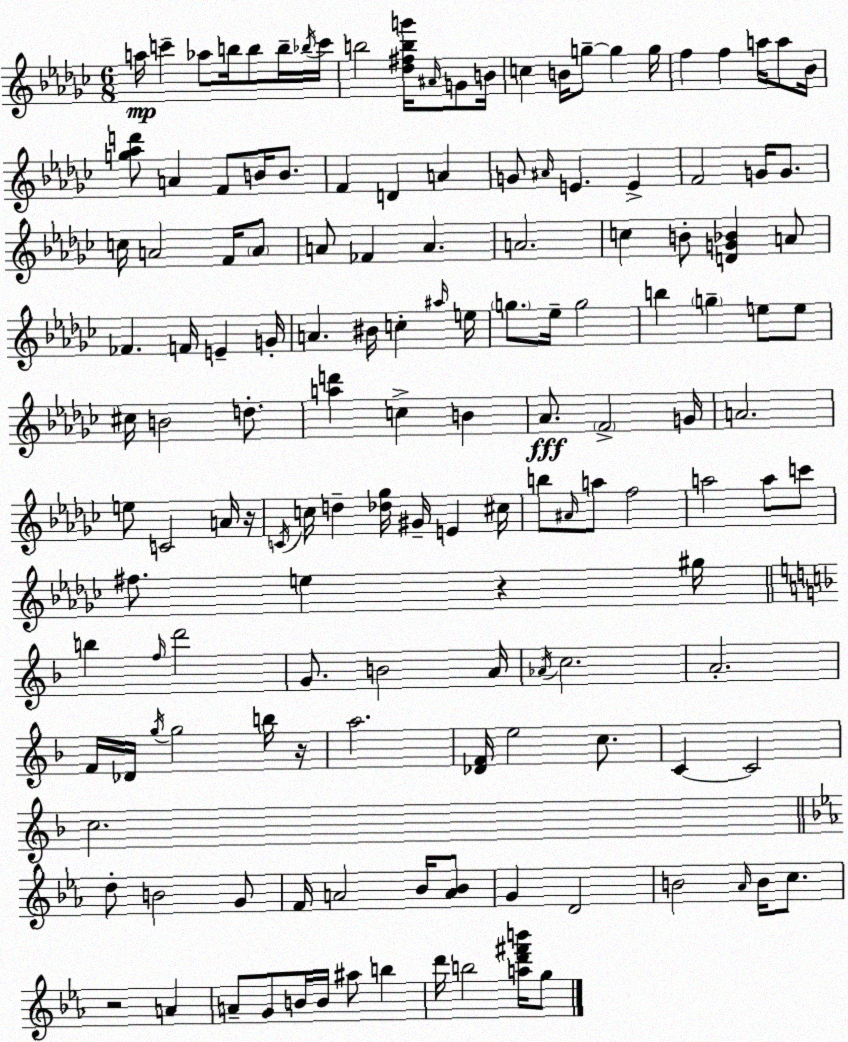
X:1
T:
M:6/8
L:1/8
K:Ebm
!mp!=a/2 !tenuto!=c'2 _a =b/2 =b !tenuto!=b/2 {/_b/2} =c'/2 | =b4 [d^f=b=g']/2 {^A/2} =G =B/2 | =c2 =B/2 !tenuto!=g- =g2 =g/2 | f2 f2 =a/2 =a B/2 |
[=ga=d'] =A2 F =B/2 =B3/2 | F2 =D2 =A2 | =G {^A/2} =E3 !accent!=E2 | F4 =G/2 =G3/2 |
=c/2 =A4 F/2 =A | =A _F2 =A3 | =A6 | =c2 .=B [=D=G_B]2 =A |
_F3 =F/2 !tenuto!=E2 .=G/2 | =A3 ^B/2 .=c2 {^a/2} =e/2 | =g3/2 !tenuto!e/2 =g4 | =b2 !tenuto!=g2 =e =e |
^c/2 =B4 .=d3/2 | [=a=d']2 !accent!=c2 =B2 | !fff!A3/2 !accent!F4 =G/2 | =A6 |
=e =C4 =A/2 z/2 | {/=C/2} =c/2 !tenuto!=d2 [_dg]/2 !tenuto!^G/2 =E2 ^c/2 | =b {^A/2} =a f4 | =a4 =a =c' |
^f3/2 =e2 z2 ^g/2 ||
K:F
=b2 {f/2} d'4 | G3/2 =B4 A/2 | {/_A/2} c6 | .A6 |
F/2 _D/2 {/g/2} g4 =b/2 z/2 | a6 | [_DF]/2 e4 c3/2 | C2- C4 |
c6 ||
K:Eb
.d =B4 G | F/2 =A4 B/2 [=AB] | G2 D4 | =B4 {A/2} =B/2 c3/2 |
z4 =A2 | !tenuto!=A G =B/2 =B/2 ^a =b2 | d'/2 =b4 [=ad'^f'=b']/2 g |]